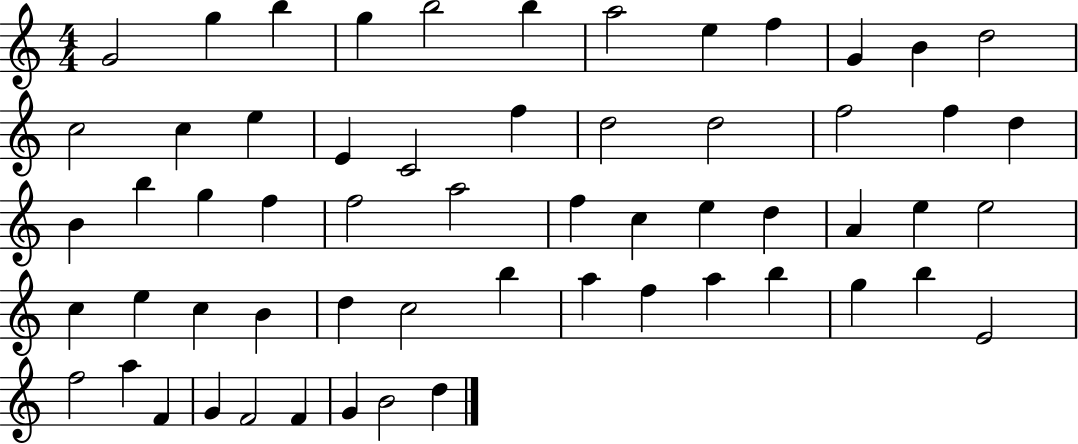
{
  \clef treble
  \numericTimeSignature
  \time 4/4
  \key c \major
  g'2 g''4 b''4 | g''4 b''2 b''4 | a''2 e''4 f''4 | g'4 b'4 d''2 | \break c''2 c''4 e''4 | e'4 c'2 f''4 | d''2 d''2 | f''2 f''4 d''4 | \break b'4 b''4 g''4 f''4 | f''2 a''2 | f''4 c''4 e''4 d''4 | a'4 e''4 e''2 | \break c''4 e''4 c''4 b'4 | d''4 c''2 b''4 | a''4 f''4 a''4 b''4 | g''4 b''4 e'2 | \break f''2 a''4 f'4 | g'4 f'2 f'4 | g'4 b'2 d''4 | \bar "|."
}